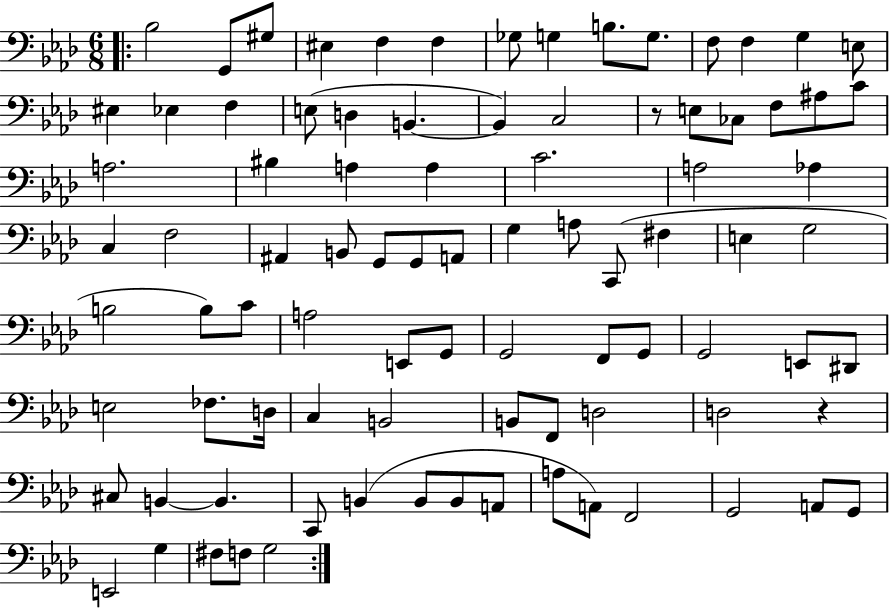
{
  \clef bass
  \numericTimeSignature
  \time 6/8
  \key aes \major
  \repeat volta 2 { \bar ".|:" bes2 g,8 gis8 | eis4 f4 f4 | ges8 g4 b8. g8. | f8 f4 g4 e8 | \break eis4 ees4 f4 | e8( d4 b,4.~ | b,4) c2 | r8 e8 ces8 f8 ais8 c'8 | \break a2. | bis4 a4 a4 | c'2. | a2 aes4 | \break c4 f2 | ais,4 b,8 g,8 g,8 a,8 | g4 a8 c,8( fis4 | e4 g2 | \break b2 b8) c'8 | a2 e,8 g,8 | g,2 f,8 g,8 | g,2 e,8 dis,8 | \break e2 fes8. d16 | c4 b,2 | b,8 f,8 d2 | d2 r4 | \break cis8 b,4~ b,4. | c,8 b,4( b,8 b,8 a,8 | a8 a,8) f,2 | g,2 a,8 g,8 | \break e,2 g4 | fis8 f8 g2 | }
}